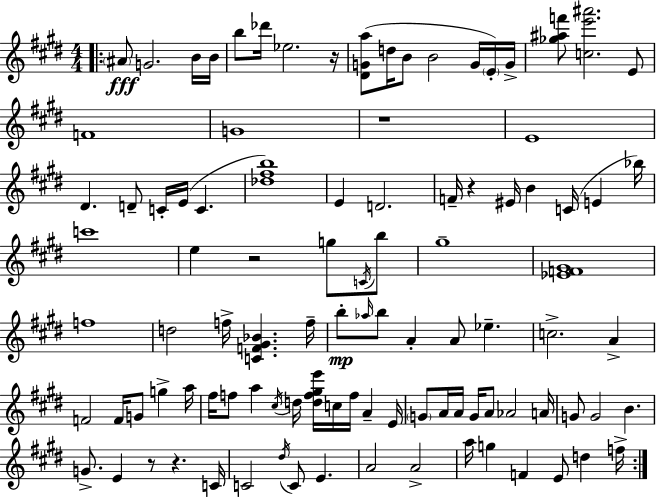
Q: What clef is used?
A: treble